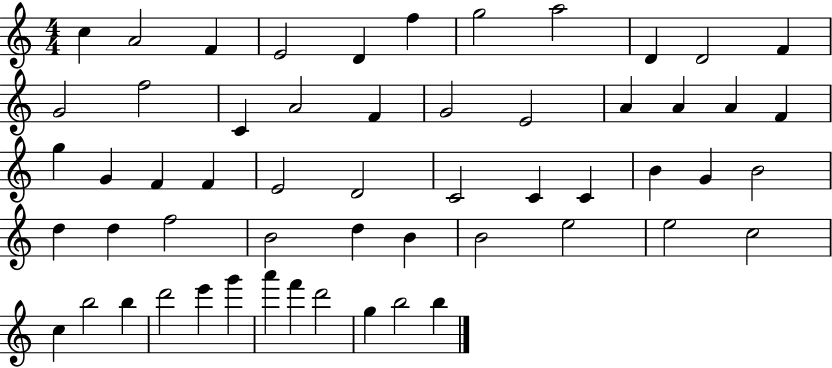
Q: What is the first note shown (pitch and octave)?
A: C5